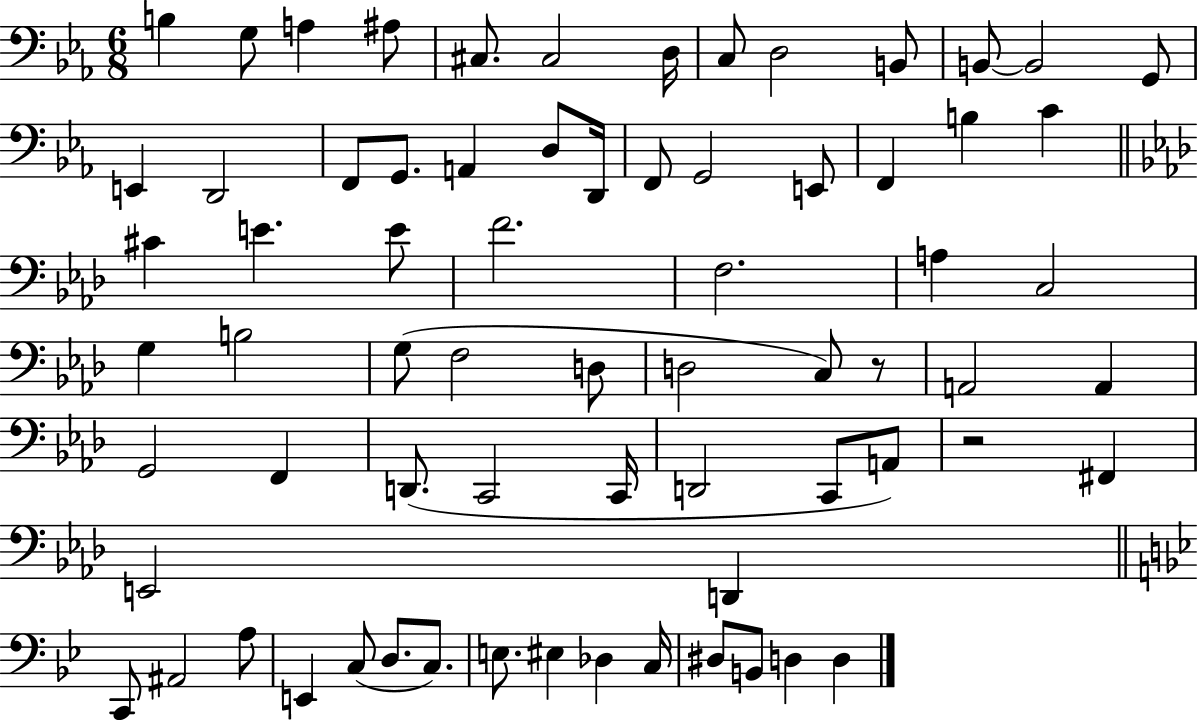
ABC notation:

X:1
T:
M:6/8
L:1/8
K:Eb clef=bass
=B,2 G, =A,2 ^A, | ^C,3/2 ^C,4 D,/2 | C, D,4 =B,, | =B,,- =B,,4 G,, |
=E,,2 D,,4 | F,, G,,3/2 =A,,2 D, D,,/2 | F,, G,,4 =E,, | F,,2 =B,2 C2 ||
K:Ab clef=bass
^C2 =E3 =E | F6 | F,6 | =A,2 C,4 |
G,2 =B,4 | (G, F,4 =D, | =D,4 C,) z | =A,,4 =A,,2 |
G,,4 F,,2 | (=D,,3/2 C,,4 C,,/2 | =D,,4 C,, =A,,) | z4 ^F,,2 |
=E,,4 =D,,2 ||
K:Bb clef=bass
C,, ^A,,4 =A, | =E,,2 (C, D,3/2 C,3/2) | =E,3/2 ^E,2 _D,2 C,/2 | ^D, =B,, =D,2 =D,2 |]